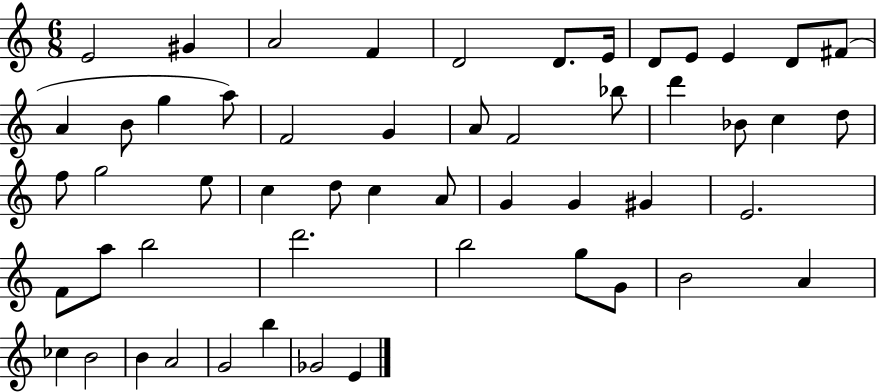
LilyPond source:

{
  \clef treble
  \numericTimeSignature
  \time 6/8
  \key c \major
  e'2 gis'4 | a'2 f'4 | d'2 d'8. e'16 | d'8 e'8 e'4 d'8 fis'8( | \break a'4 b'8 g''4 a''8) | f'2 g'4 | a'8 f'2 bes''8 | d'''4 bes'8 c''4 d''8 | \break f''8 g''2 e''8 | c''4 d''8 c''4 a'8 | g'4 g'4 gis'4 | e'2. | \break f'8 a''8 b''2 | d'''2. | b''2 g''8 g'8 | b'2 a'4 | \break ces''4 b'2 | b'4 a'2 | g'2 b''4 | ges'2 e'4 | \break \bar "|."
}